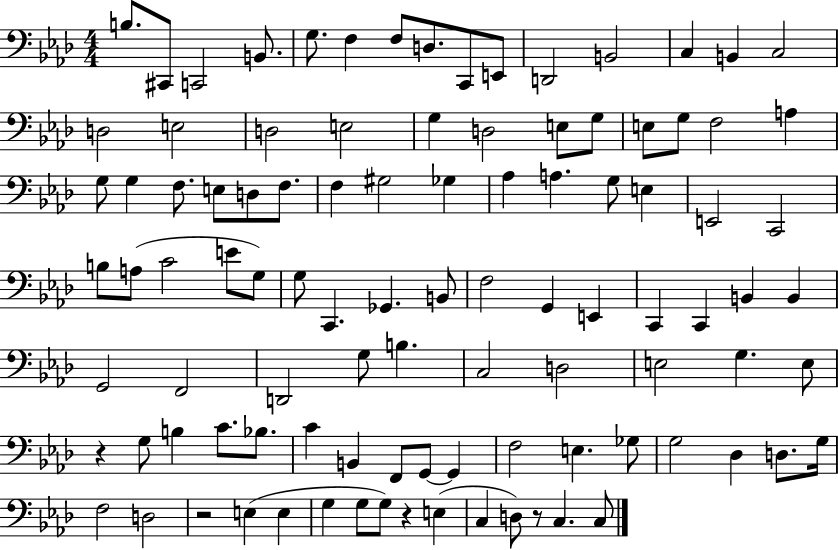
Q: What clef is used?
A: bass